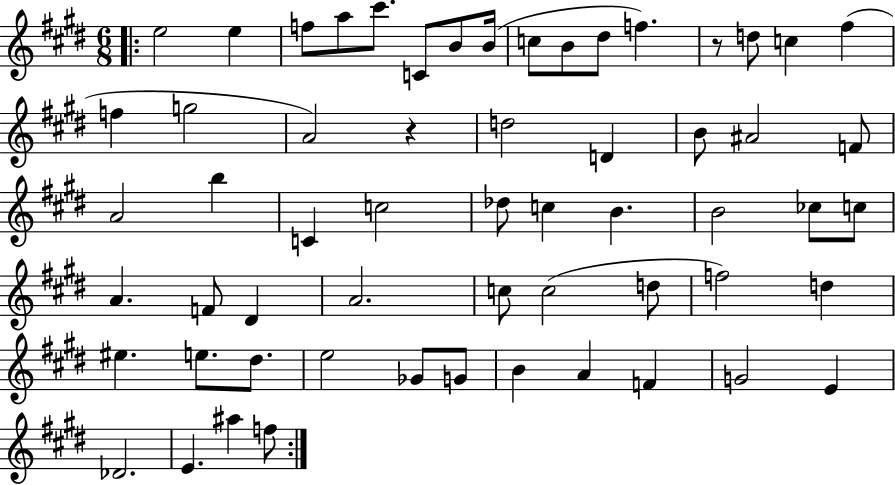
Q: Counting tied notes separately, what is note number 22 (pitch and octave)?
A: A#4